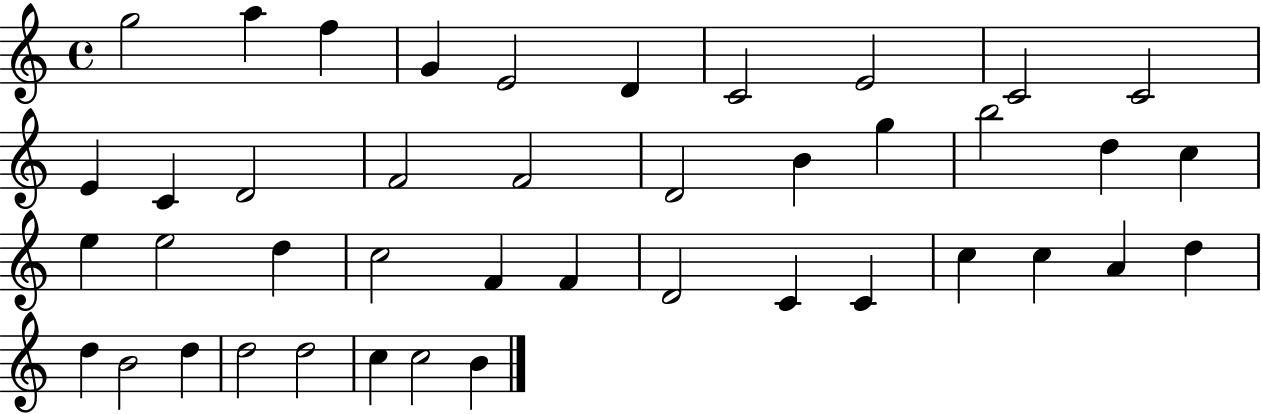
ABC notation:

X:1
T:
M:C
L:1/8
K:C
g4 a2 f2 | G2 E4 D2 | C4 E4 | C4 C4 |
E2 C2 D4 | F4 F4 | D4 B2 g2 | b4 d2 c2 |
e2 e4 d2 | c4 F2 F2 | D4 C2 C2 | c2 c2 A2 d2 |
d2 B4 d2 | d4 d4 | c2 c4 B2 |]